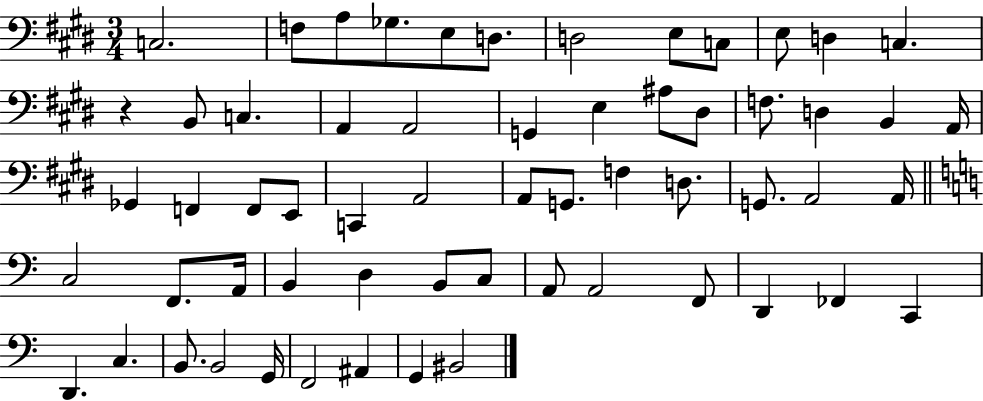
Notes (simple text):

C3/h. F3/e A3/e Gb3/e. E3/e D3/e. D3/h E3/e C3/e E3/e D3/q C3/q. R/q B2/e C3/q. A2/q A2/h G2/q E3/q A#3/e D#3/e F3/e. D3/q B2/q A2/s Gb2/q F2/q F2/e E2/e C2/q A2/h A2/e G2/e. F3/q D3/e. G2/e. A2/h A2/s C3/h F2/e. A2/s B2/q D3/q B2/e C3/e A2/e A2/h F2/e D2/q Fb2/q C2/q D2/q. C3/q. B2/e. B2/h G2/s F2/h A#2/q G2/q B#2/h